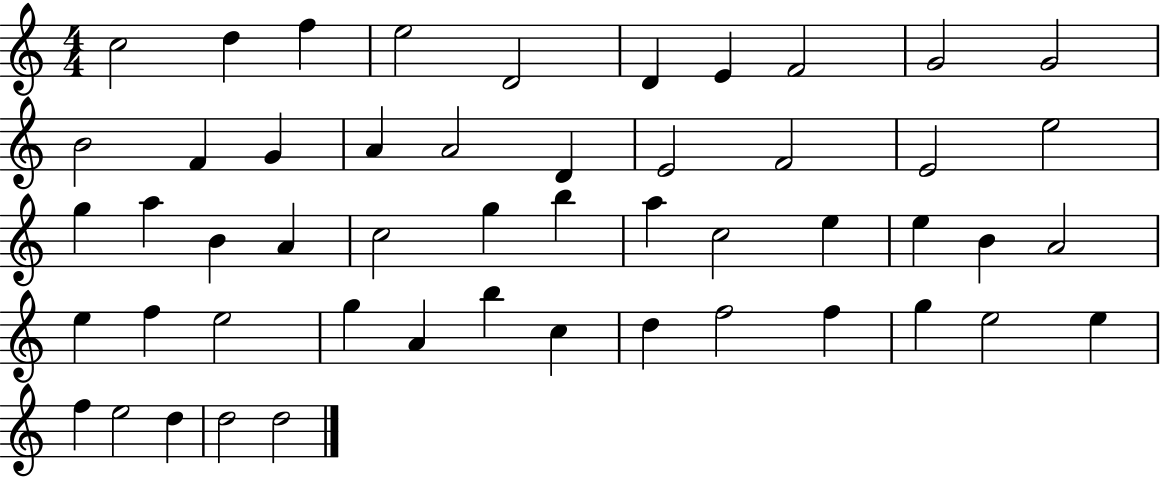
C5/h D5/q F5/q E5/h D4/h D4/q E4/q F4/h G4/h G4/h B4/h F4/q G4/q A4/q A4/h D4/q E4/h F4/h E4/h E5/h G5/q A5/q B4/q A4/q C5/h G5/q B5/q A5/q C5/h E5/q E5/q B4/q A4/h E5/q F5/q E5/h G5/q A4/q B5/q C5/q D5/q F5/h F5/q G5/q E5/h E5/q F5/q E5/h D5/q D5/h D5/h